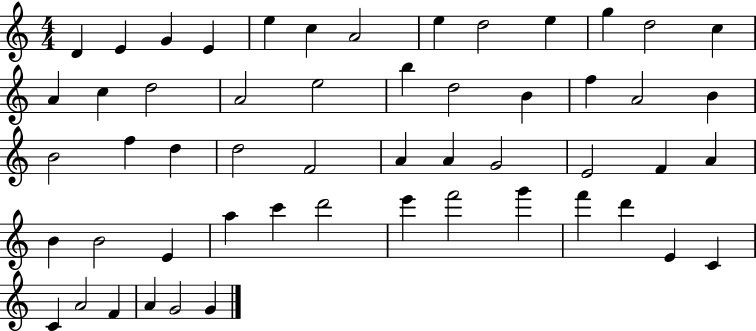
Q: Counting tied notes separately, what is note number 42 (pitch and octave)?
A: E6